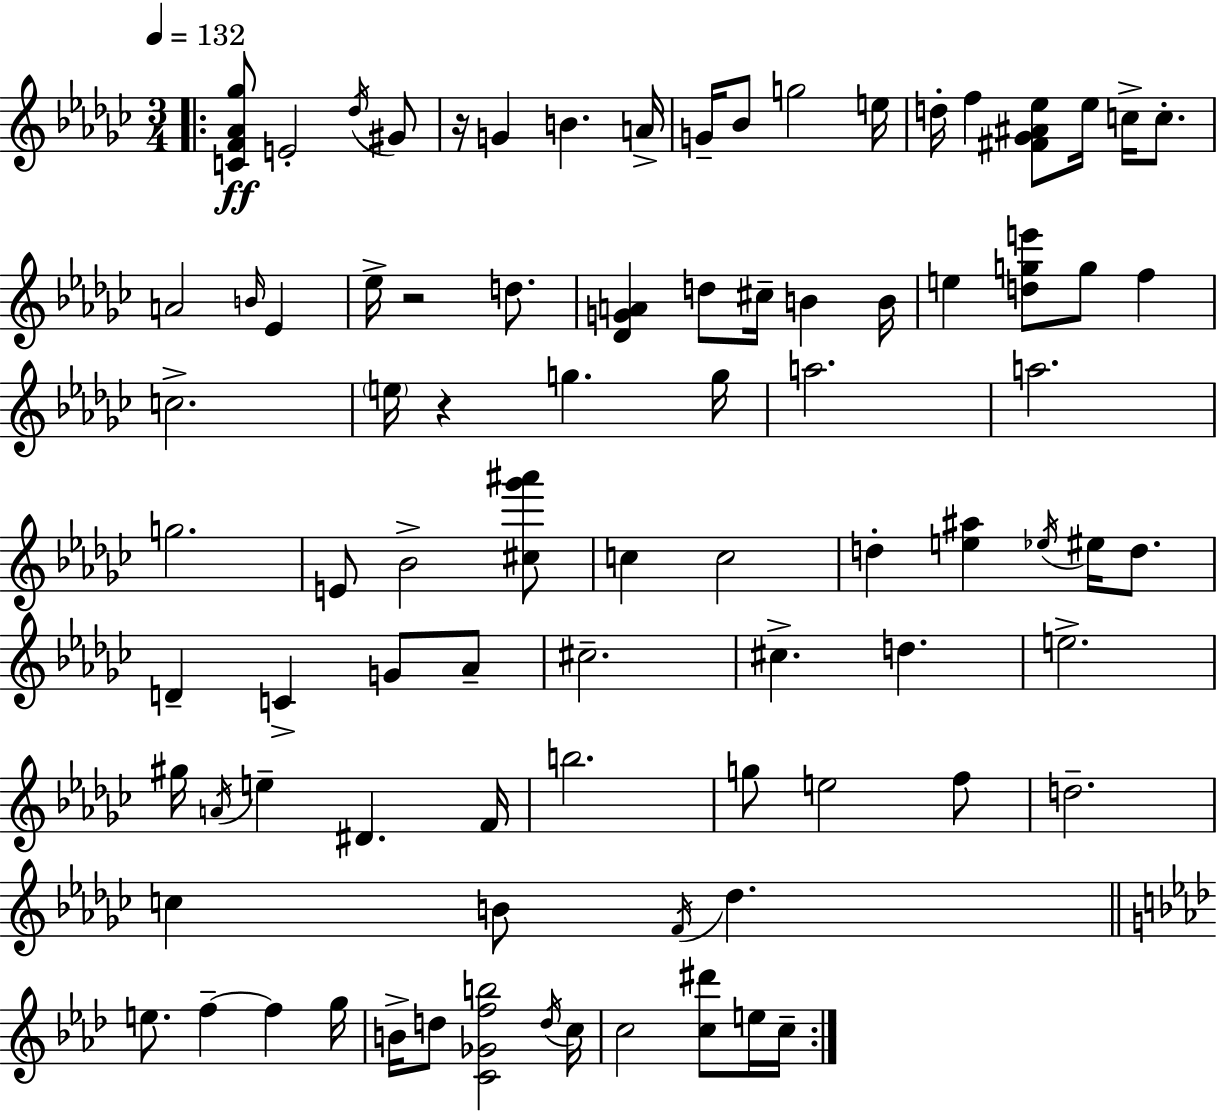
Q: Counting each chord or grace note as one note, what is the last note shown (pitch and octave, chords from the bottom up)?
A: C5